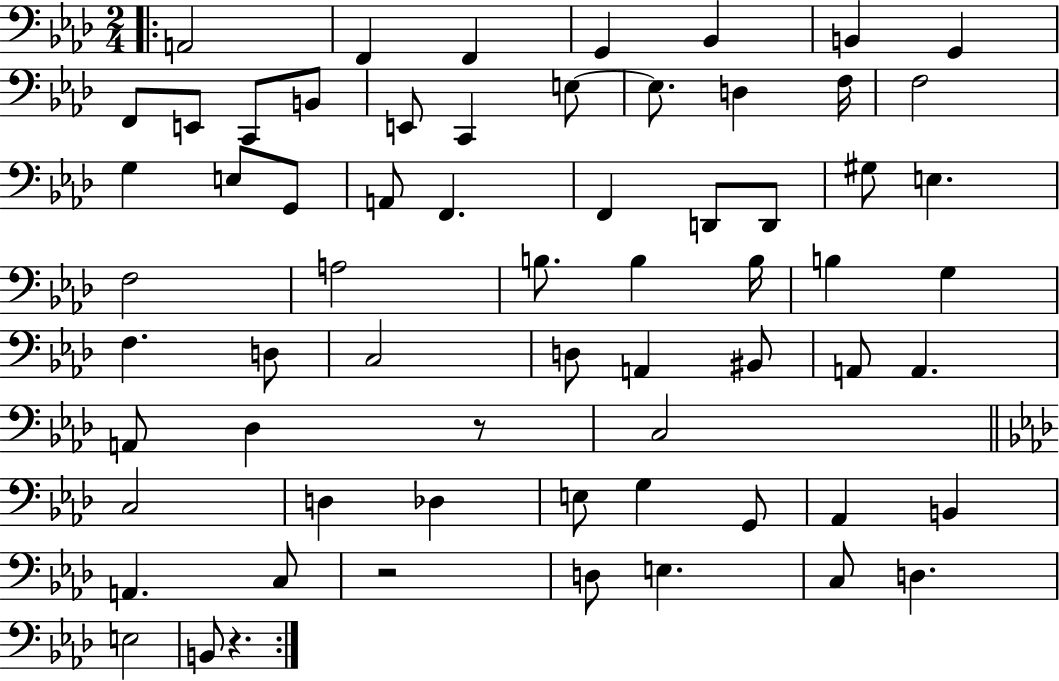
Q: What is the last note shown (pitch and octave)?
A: B2